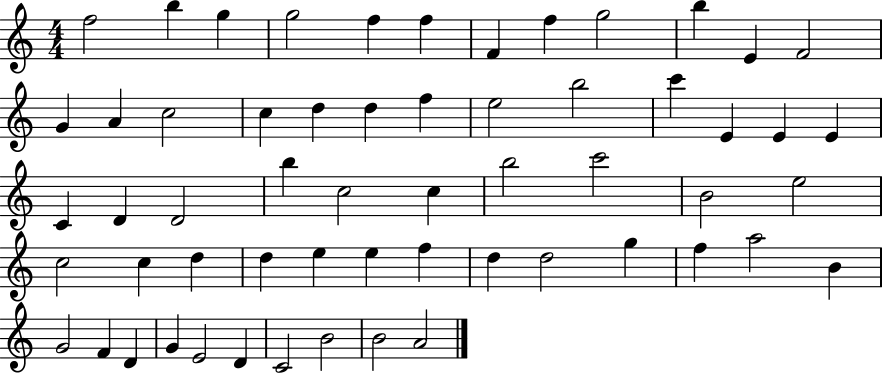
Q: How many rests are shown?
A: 0